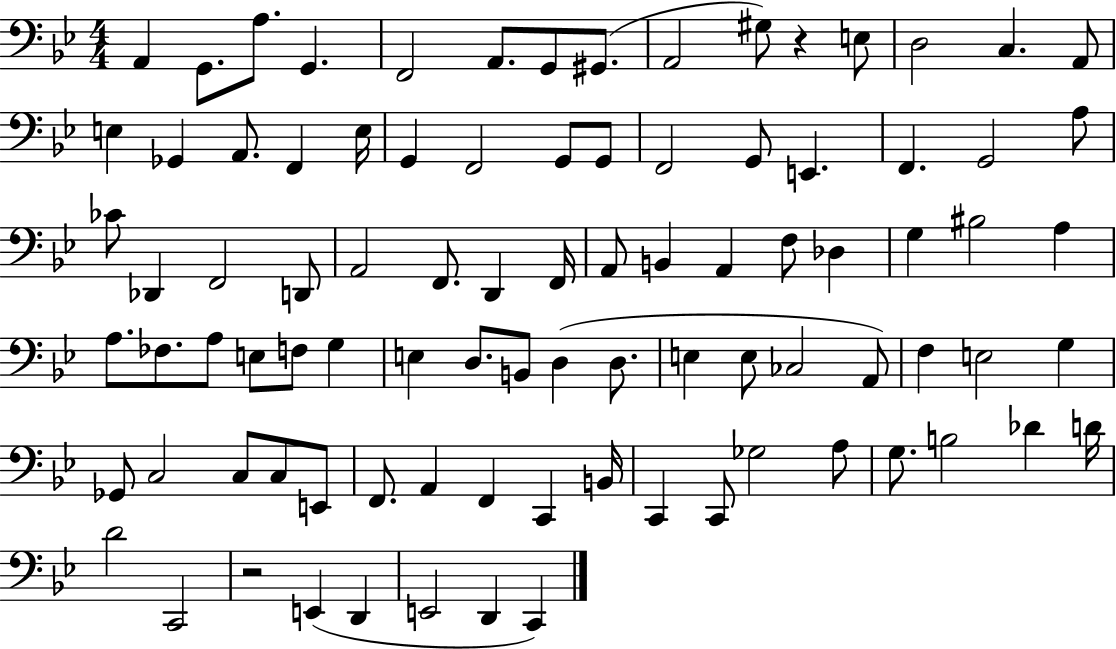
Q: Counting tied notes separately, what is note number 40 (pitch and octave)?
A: A2